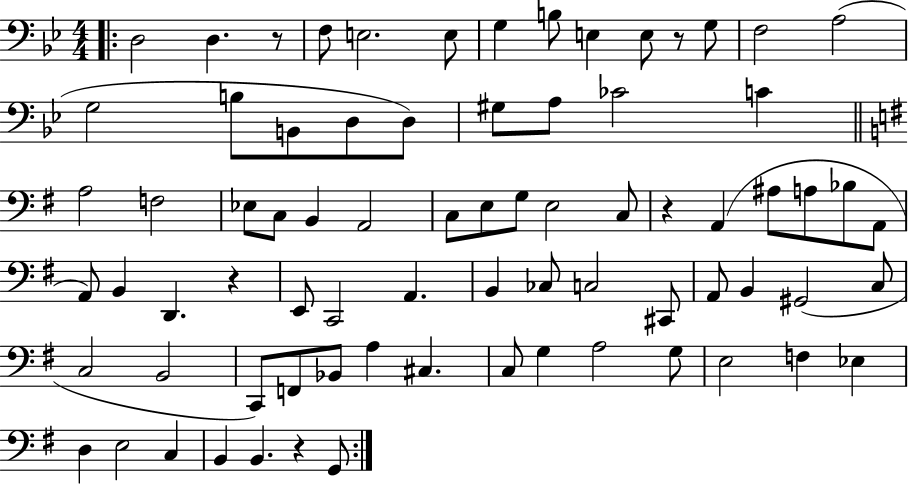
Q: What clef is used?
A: bass